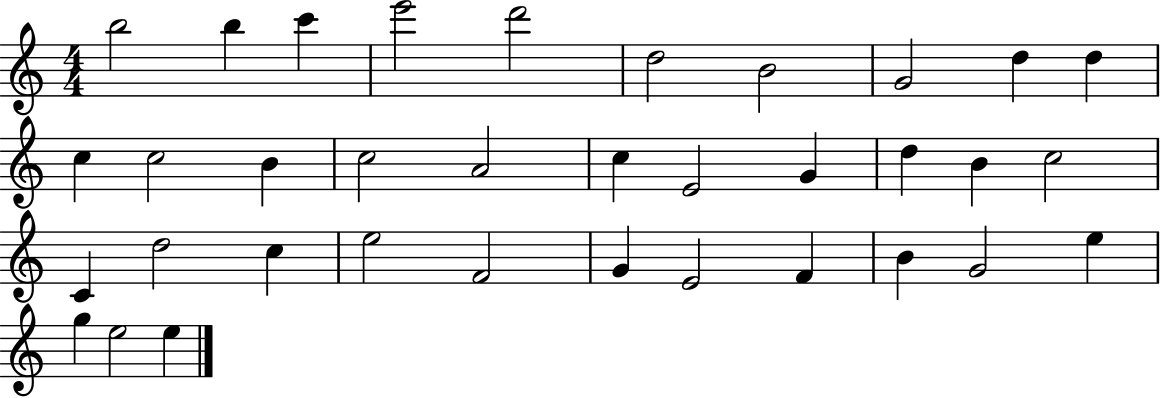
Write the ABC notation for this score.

X:1
T:
M:4/4
L:1/8
K:C
b4 b2 c'2 | e'4 d'4 | d4 B4 | G4 d2 d2 |
c2 c4 B2 | c4 A4 | c2 E4 G2 | d2 B2 c4 |
C2 d4 c2 | e4 F4 | G2 E4 F2 | B2 G4 e2 |
g2 e4 e2 |]